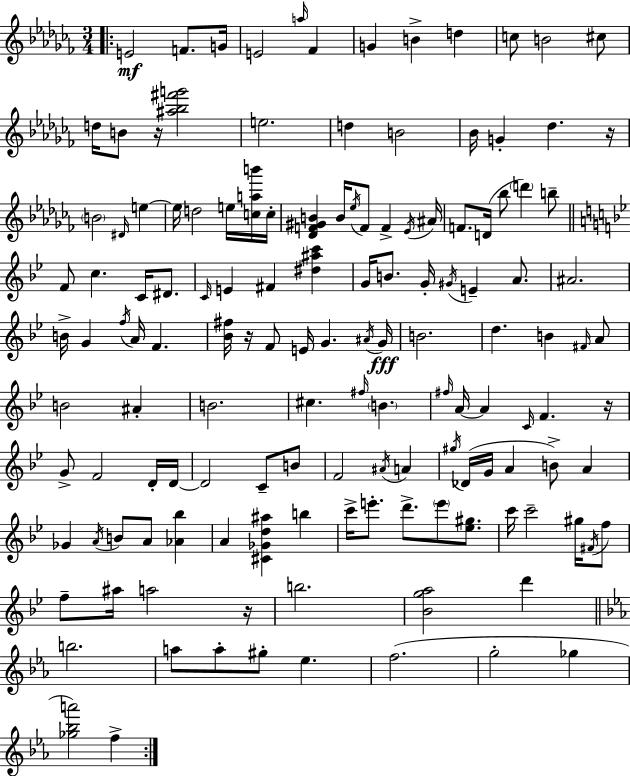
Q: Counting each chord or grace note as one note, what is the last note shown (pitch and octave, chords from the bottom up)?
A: F5